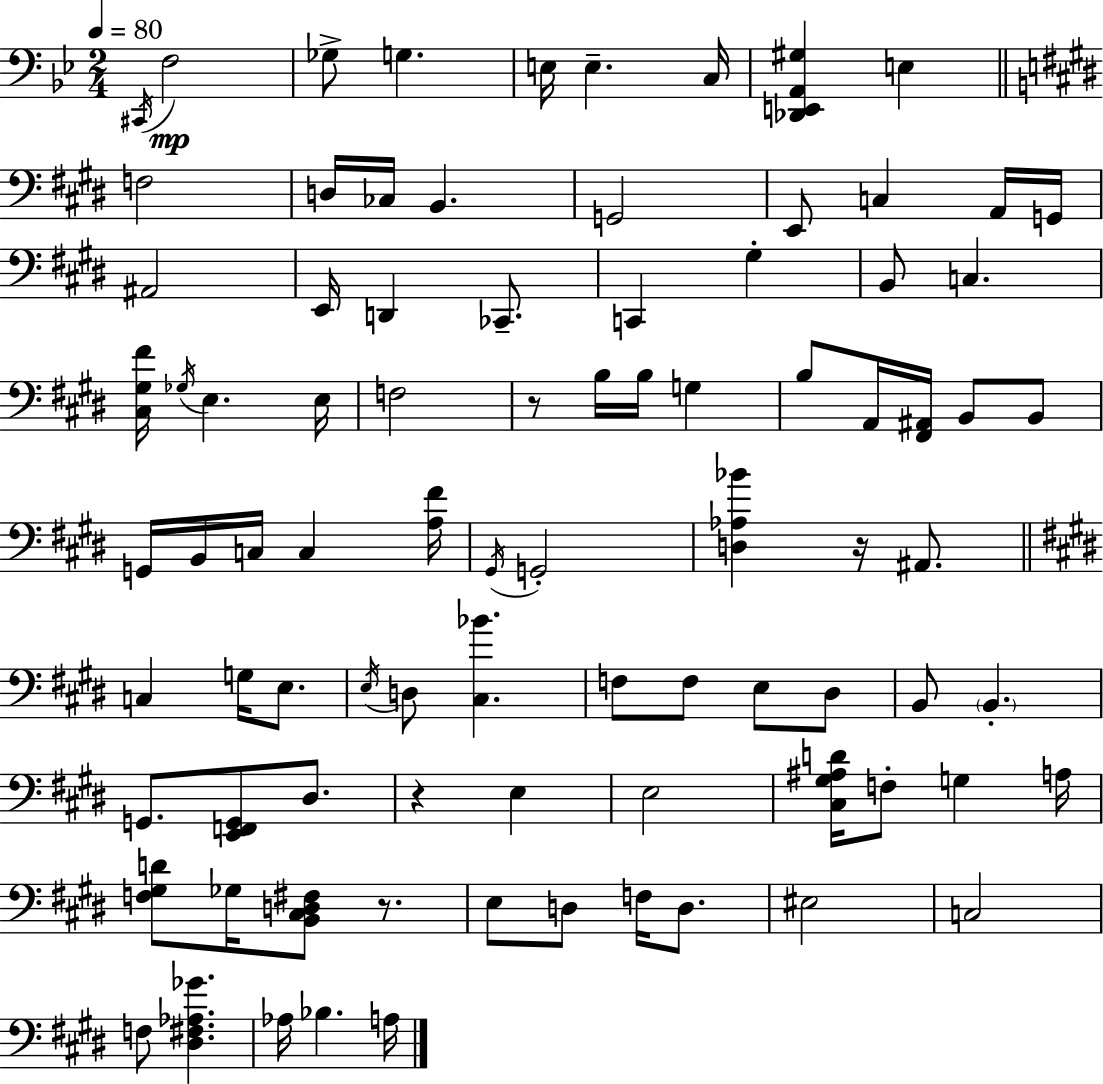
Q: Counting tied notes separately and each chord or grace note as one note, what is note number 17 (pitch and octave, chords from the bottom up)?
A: A2